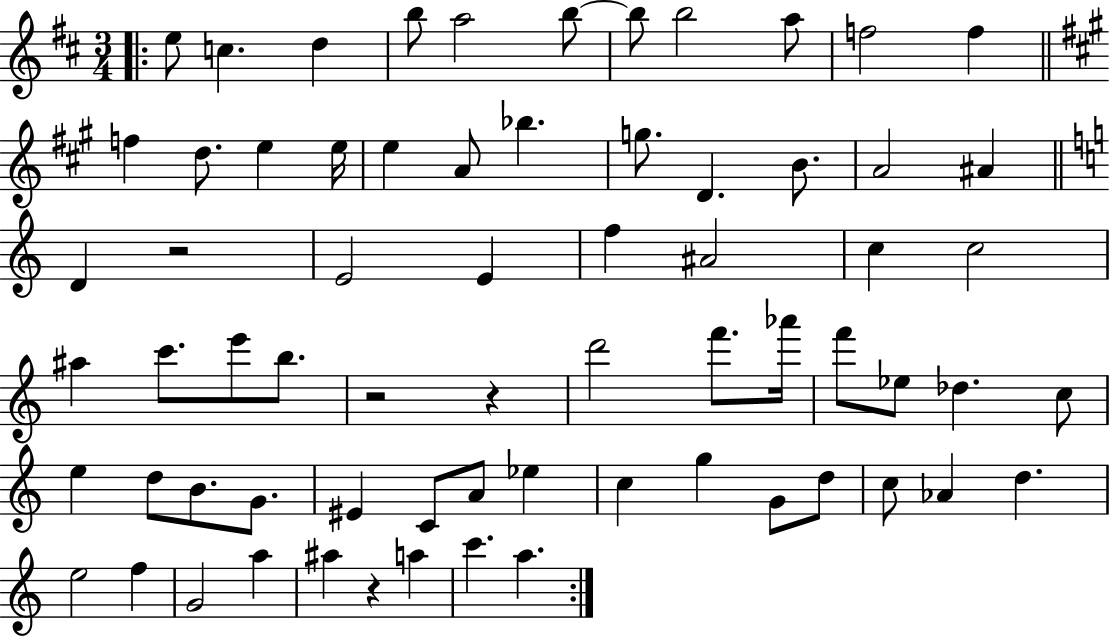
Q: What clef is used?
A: treble